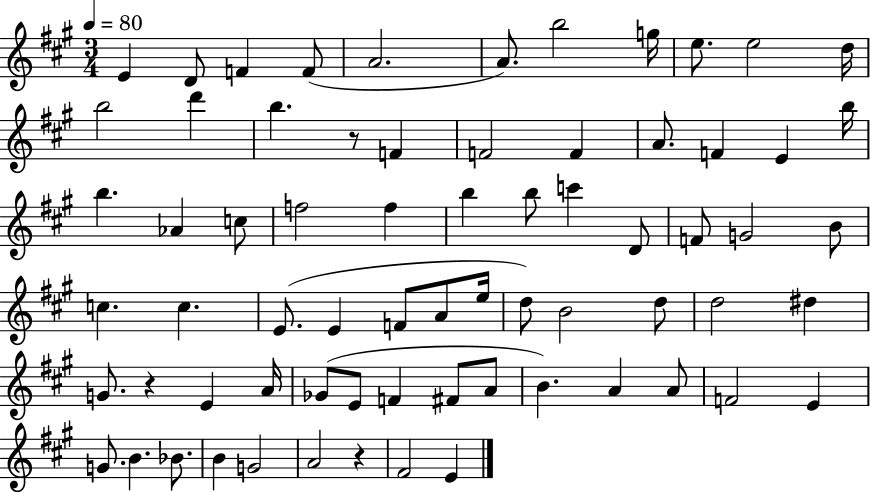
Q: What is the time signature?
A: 3/4